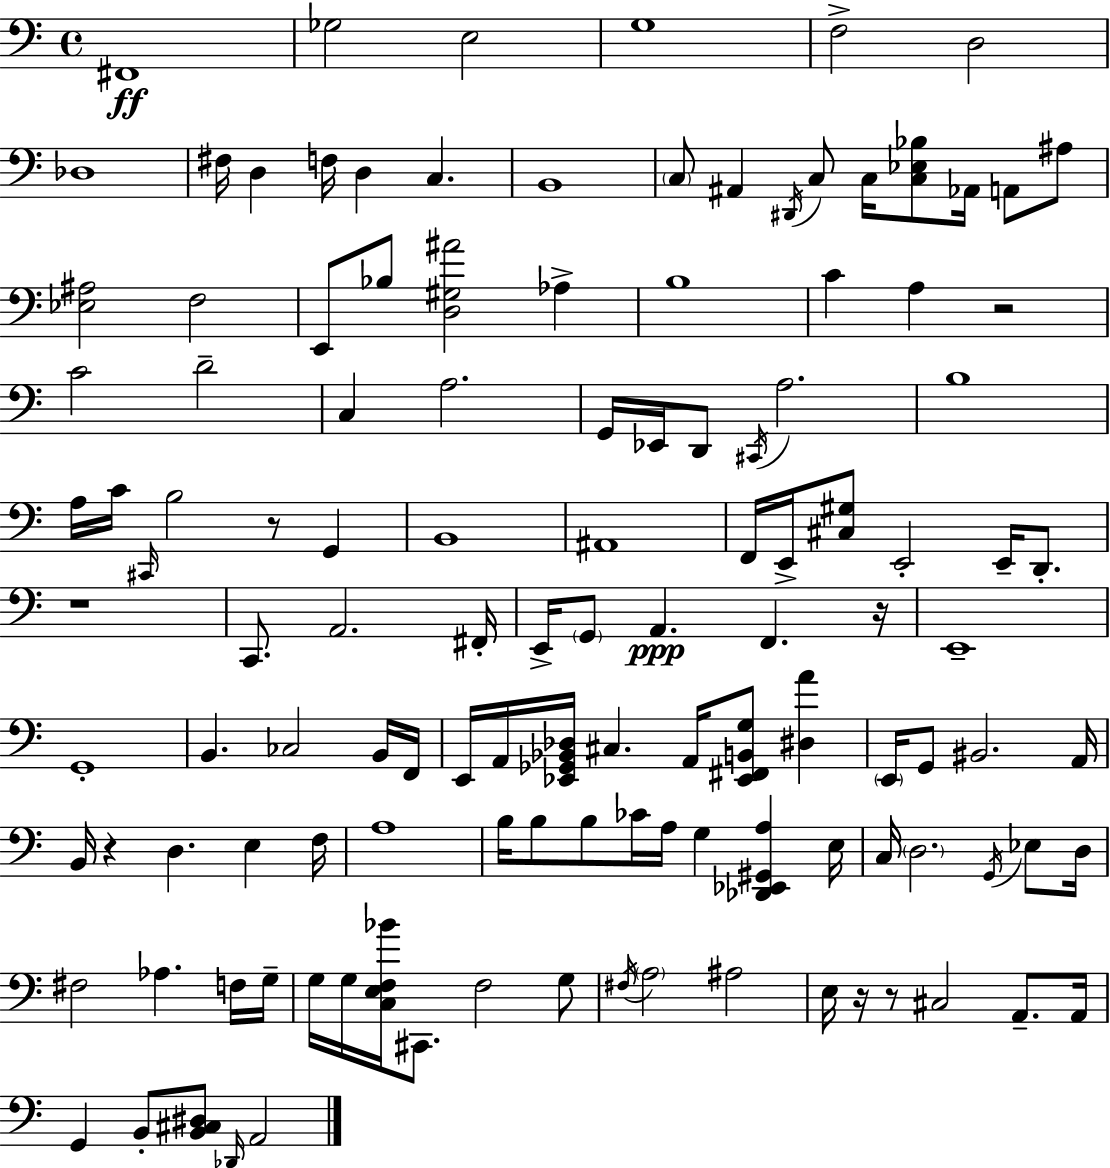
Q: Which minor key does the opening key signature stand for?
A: A minor